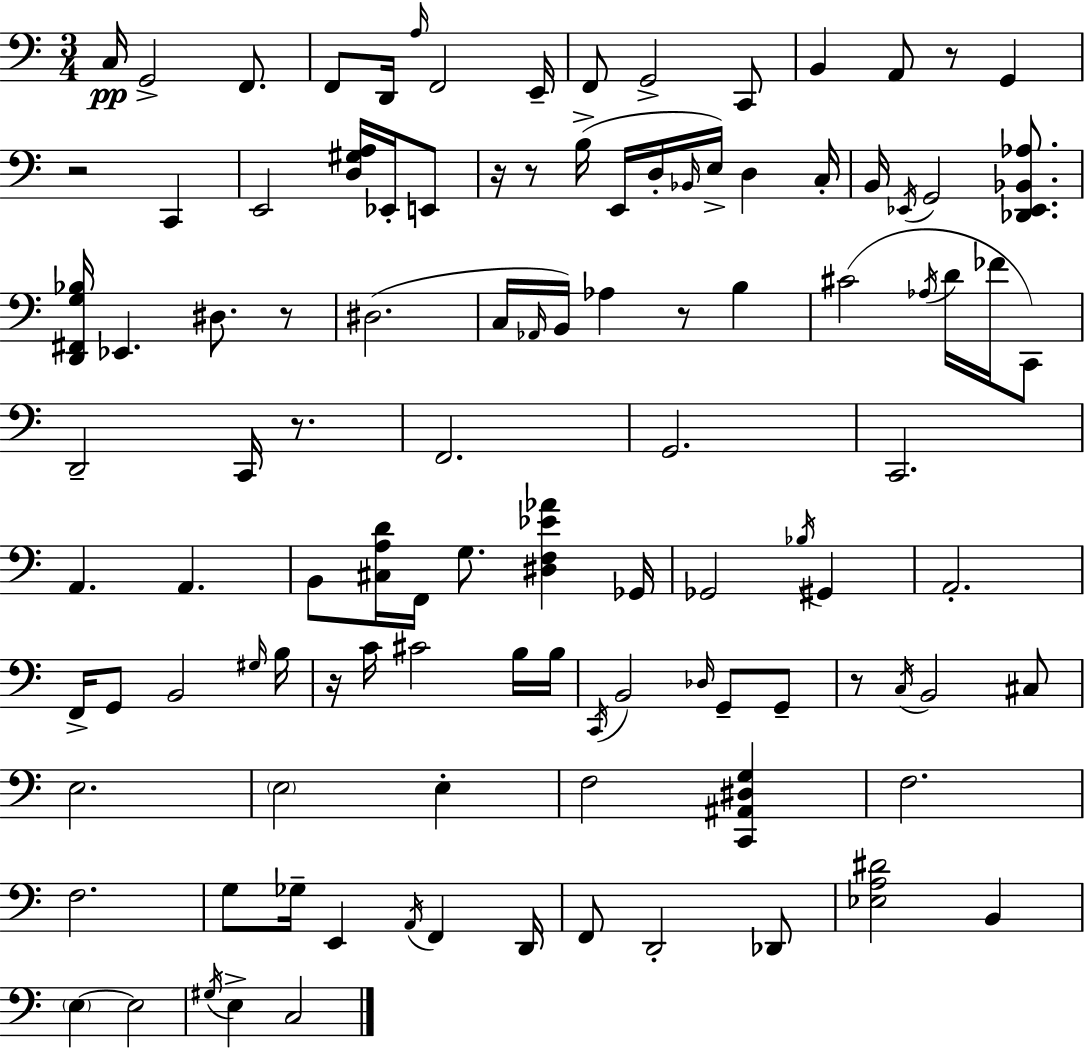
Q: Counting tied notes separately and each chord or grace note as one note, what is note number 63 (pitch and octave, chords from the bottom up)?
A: G2